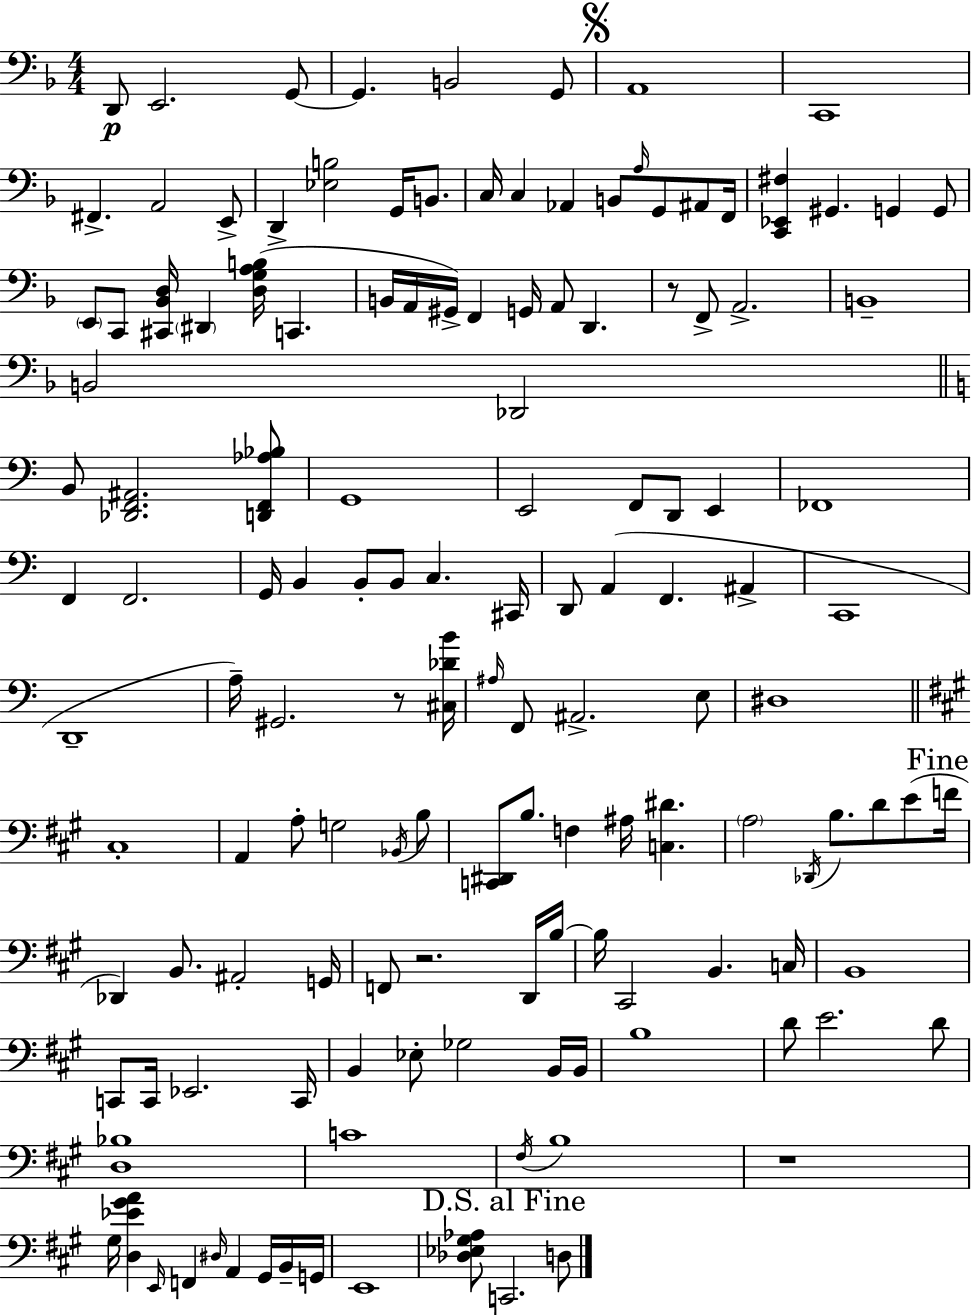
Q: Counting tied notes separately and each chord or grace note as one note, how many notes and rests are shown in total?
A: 139